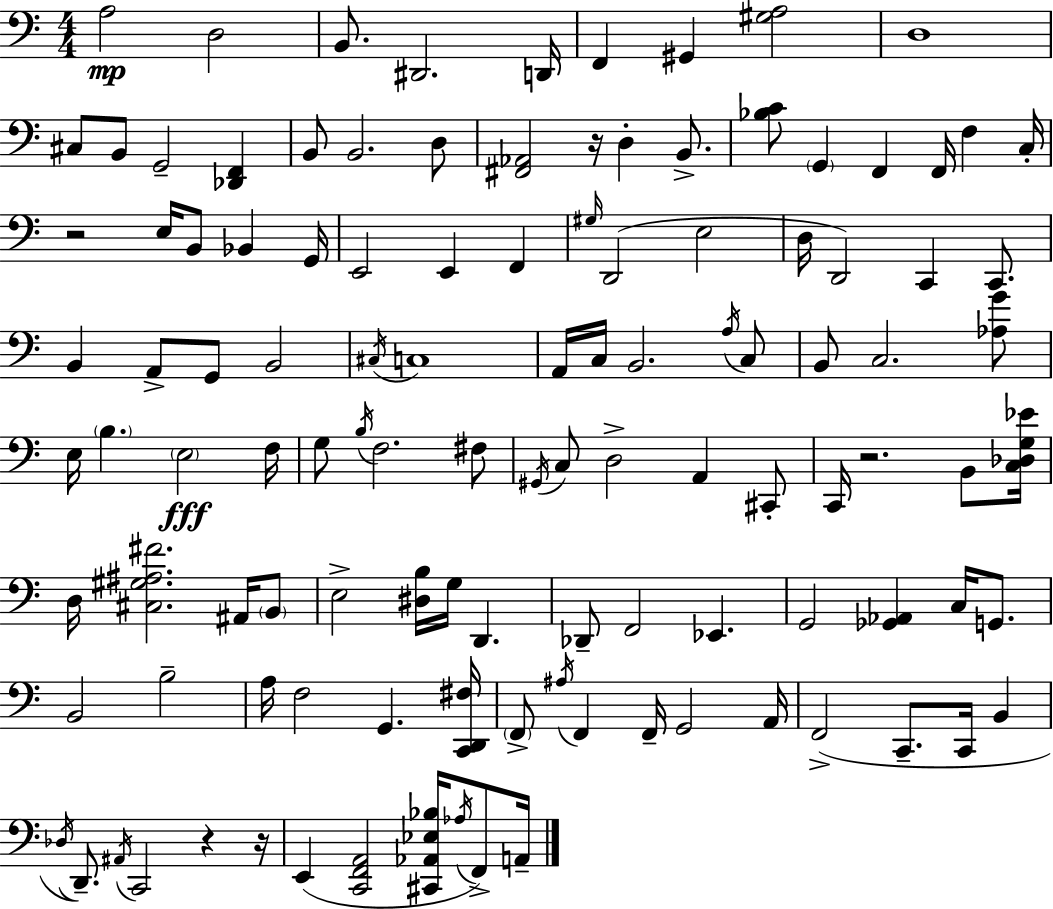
X:1
T:
M:4/4
L:1/8
K:C clef=bass
!mp!A,4 D,4 | B,,3/2 ^D,,6 =D,,/2 | F,,2 ^G,,2 [^G,A,]4 | D,8 |
^C, B,, !tenuto!G,,4 [_D,,F,,]2 | B,, B,,6 D, | [^F,,_A,,]4 z/2 .D,2 !accent!B,,3/2 | [_B,C] G,,2 F,,2 F,,/2 F,2 .C,/2 |
z4 E,/2 B,, _B,,2 G,,/2 | E,,4 E,,2 F,,2 | {^G,/2} (D,,4 E,4 | D,/2 D,,4) C,,2 C,,3/2 |
B,,2 !accent!A,, G,, B,,4 | {/^C,/2} =C,8 | A,,/2 C,/2 B,,6 {/A,/2} C, | B,, C,6 [_A,G] |
E,/2 B,3 !fff!E,4 F,/2 | G, {/B,/2} F,6 ^F, | {/^G,,/2} C, !accent!D,4 A,,2 .^C,, | C,,/2 z6 B,, [C,_D,G,_E]/2 |
D,/2 [^C,^G,^A,^F]6 ^A,,/2 B,, | !accent!E,4 [^D,B,]/2 G,/2 =D,,3 | !tenuto!_D,, F,,4 _E,,3 | G,,4 [_G,,_A,,]2 C,/2 =G,,3/2 |
B,,4 !tenuto!B,4 | A,/2 F,4 G,,3 [C,,D,,^F,]/2 | !accent!F,, {/^A,/2} F,,2 !tenuto!F,,/2 G,,4 =A,,/2 | (!accent!F,,4 !tenuto!C,,3/2 C,,/2 B,,2 |
{/_D,/2} !tenuto!=D,,3/2) {/^A,,/2} C,,4 z2 z/2 | (E,,2 [C,,F,,A,,]4 [^C,,_A,,_E,_B,]/2 {/_A,/2} !accent!F,,) !tenuto!=A,,/2 |]